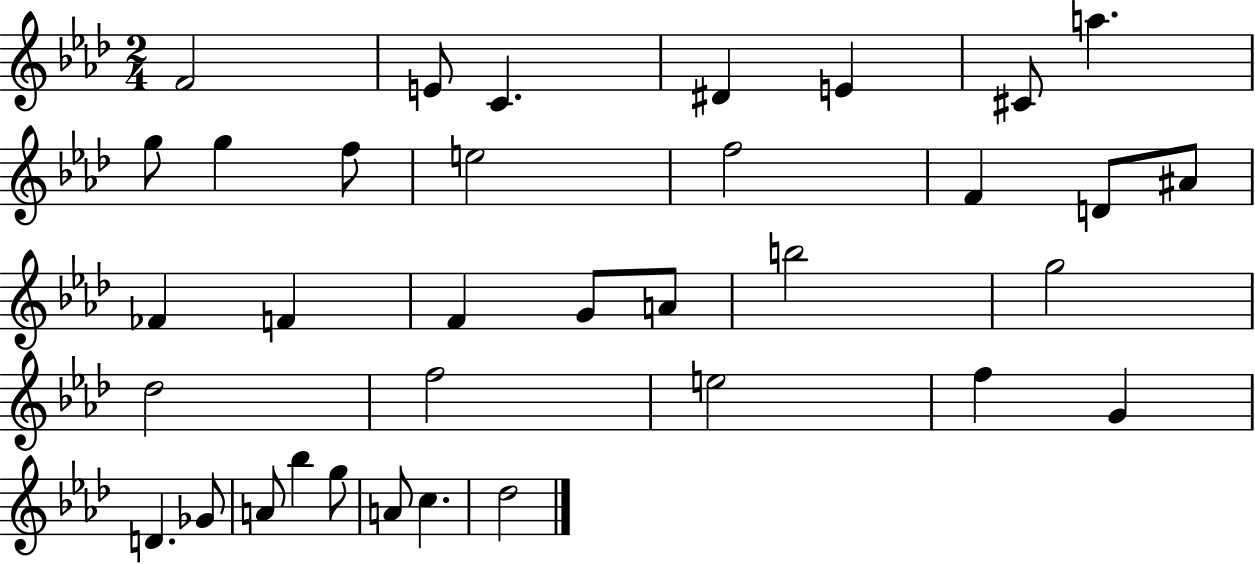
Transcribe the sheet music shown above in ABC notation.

X:1
T:
M:2/4
L:1/8
K:Ab
F4 | =E C3 | ^D2 =E2 | ^C =a3 |
g g2 f | =e4 | f4 | F2 =D ^A |
_F2 =F2 | F2 G =A | =b4 | g4 |
d4 | f4 | =e4 | f2 G2 |
=D3 _G | =A b2 g | =A c3 | d4 |]